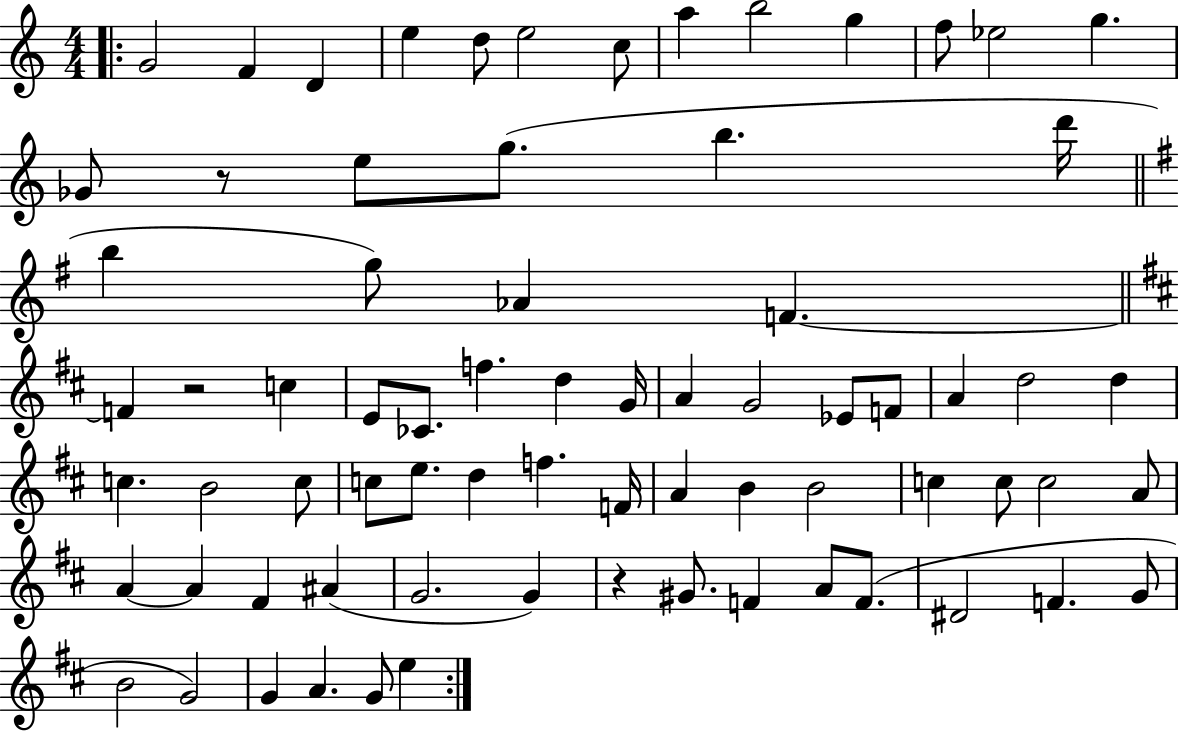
{
  \clef treble
  \numericTimeSignature
  \time 4/4
  \key c \major
  \repeat volta 2 { \bar ".|:" g'2 f'4 d'4 | e''4 d''8 e''2 c''8 | a''4 b''2 g''4 | f''8 ees''2 g''4. | \break ges'8 r8 e''8 g''8.( b''4. d'''16 | \bar "||" \break \key g \major b''4 g''8) aes'4 f'4.~ | \bar "||" \break \key d \major f'4 r2 c''4 | e'8 ces'8. f''4. d''4 g'16 | a'4 g'2 ees'8 f'8 | a'4 d''2 d''4 | \break c''4. b'2 c''8 | c''8 e''8. d''4 f''4. f'16 | a'4 b'4 b'2 | c''4 c''8 c''2 a'8 | \break a'4~ a'4 fis'4 ais'4( | g'2. g'4) | r4 gis'8. f'4 a'8 f'8.( | dis'2 f'4. g'8 | \break b'2 g'2) | g'4 a'4. g'8 e''4 | }
}